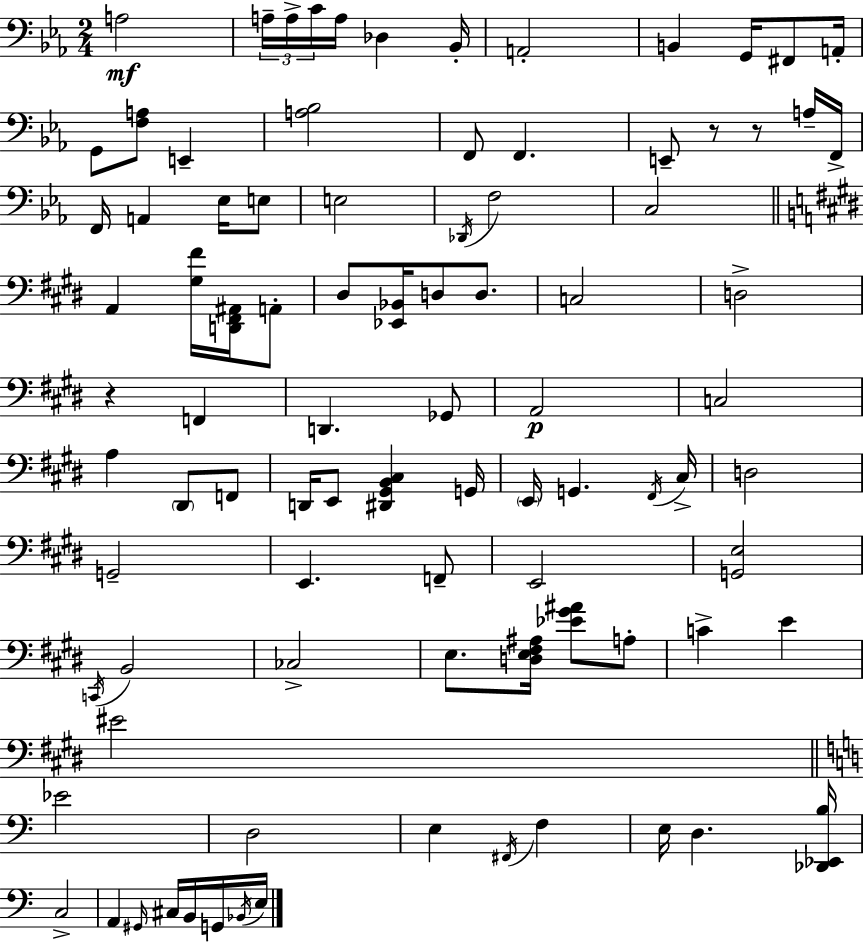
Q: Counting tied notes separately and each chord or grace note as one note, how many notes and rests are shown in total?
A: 90